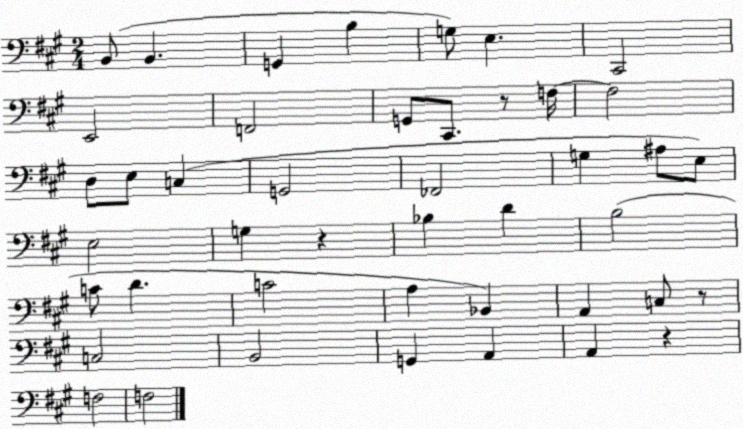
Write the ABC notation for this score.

X:1
T:
M:2/4
L:1/8
K:A clef=bass
(B,, B,,3 | =G,,2 B,2 | =G,) E,3 | C,,4 |
E,,4 | =F,,4 | =G,, C,,3/2 z =F,/2- | =F,4 |
D, E, (=C,2 | =G,,4 | _F,,4 | =G,2 ^A, E,) |
E,4 | =G,2 z2 | _B,2 D2 | (B,4 |
=C D3 | =C4 | A,2 _B,,2) | A,,2 =C, z |
=C,4 | B,,4 | =G,,2 A,,2 | A,,2 z2 |
=F,4 | =F,4 |]